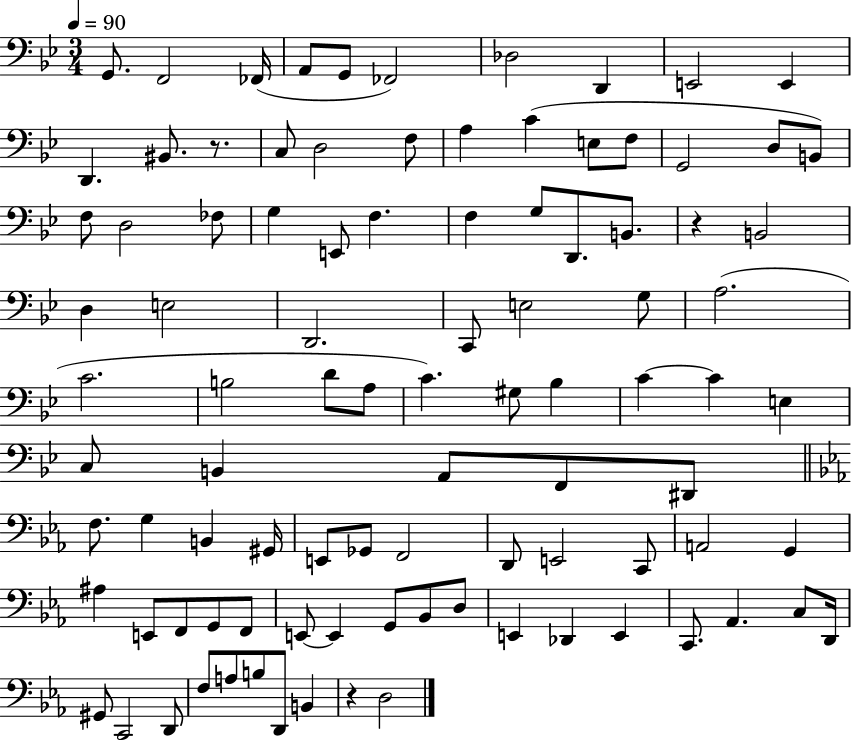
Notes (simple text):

G2/e. F2/h Fb2/s A2/e G2/e Fb2/h Db3/h D2/q E2/h E2/q D2/q. B#2/e. R/e. C3/e D3/h F3/e A3/q C4/q E3/e F3/e G2/h D3/e B2/e F3/e D3/h Fb3/e G3/q E2/e F3/q. F3/q G3/e D2/e. B2/e. R/q B2/h D3/q E3/h D2/h. C2/e E3/h G3/e A3/h. C4/h. B3/h D4/e A3/e C4/q. G#3/e Bb3/q C4/q C4/q E3/q C3/e B2/q A2/e F2/e D#2/e F3/e. G3/q B2/q G#2/s E2/e Gb2/e F2/h D2/e E2/h C2/e A2/h G2/q A#3/q E2/e F2/e G2/e F2/e E2/e E2/q G2/e Bb2/e D3/e E2/q Db2/q E2/q C2/e. Ab2/q. C3/e D2/s G#2/e C2/h D2/e F3/e A3/e B3/e D2/e B2/q R/q D3/h